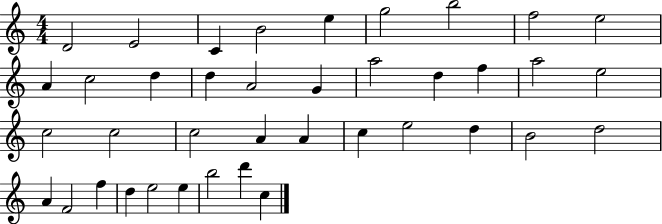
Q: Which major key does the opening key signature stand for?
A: C major